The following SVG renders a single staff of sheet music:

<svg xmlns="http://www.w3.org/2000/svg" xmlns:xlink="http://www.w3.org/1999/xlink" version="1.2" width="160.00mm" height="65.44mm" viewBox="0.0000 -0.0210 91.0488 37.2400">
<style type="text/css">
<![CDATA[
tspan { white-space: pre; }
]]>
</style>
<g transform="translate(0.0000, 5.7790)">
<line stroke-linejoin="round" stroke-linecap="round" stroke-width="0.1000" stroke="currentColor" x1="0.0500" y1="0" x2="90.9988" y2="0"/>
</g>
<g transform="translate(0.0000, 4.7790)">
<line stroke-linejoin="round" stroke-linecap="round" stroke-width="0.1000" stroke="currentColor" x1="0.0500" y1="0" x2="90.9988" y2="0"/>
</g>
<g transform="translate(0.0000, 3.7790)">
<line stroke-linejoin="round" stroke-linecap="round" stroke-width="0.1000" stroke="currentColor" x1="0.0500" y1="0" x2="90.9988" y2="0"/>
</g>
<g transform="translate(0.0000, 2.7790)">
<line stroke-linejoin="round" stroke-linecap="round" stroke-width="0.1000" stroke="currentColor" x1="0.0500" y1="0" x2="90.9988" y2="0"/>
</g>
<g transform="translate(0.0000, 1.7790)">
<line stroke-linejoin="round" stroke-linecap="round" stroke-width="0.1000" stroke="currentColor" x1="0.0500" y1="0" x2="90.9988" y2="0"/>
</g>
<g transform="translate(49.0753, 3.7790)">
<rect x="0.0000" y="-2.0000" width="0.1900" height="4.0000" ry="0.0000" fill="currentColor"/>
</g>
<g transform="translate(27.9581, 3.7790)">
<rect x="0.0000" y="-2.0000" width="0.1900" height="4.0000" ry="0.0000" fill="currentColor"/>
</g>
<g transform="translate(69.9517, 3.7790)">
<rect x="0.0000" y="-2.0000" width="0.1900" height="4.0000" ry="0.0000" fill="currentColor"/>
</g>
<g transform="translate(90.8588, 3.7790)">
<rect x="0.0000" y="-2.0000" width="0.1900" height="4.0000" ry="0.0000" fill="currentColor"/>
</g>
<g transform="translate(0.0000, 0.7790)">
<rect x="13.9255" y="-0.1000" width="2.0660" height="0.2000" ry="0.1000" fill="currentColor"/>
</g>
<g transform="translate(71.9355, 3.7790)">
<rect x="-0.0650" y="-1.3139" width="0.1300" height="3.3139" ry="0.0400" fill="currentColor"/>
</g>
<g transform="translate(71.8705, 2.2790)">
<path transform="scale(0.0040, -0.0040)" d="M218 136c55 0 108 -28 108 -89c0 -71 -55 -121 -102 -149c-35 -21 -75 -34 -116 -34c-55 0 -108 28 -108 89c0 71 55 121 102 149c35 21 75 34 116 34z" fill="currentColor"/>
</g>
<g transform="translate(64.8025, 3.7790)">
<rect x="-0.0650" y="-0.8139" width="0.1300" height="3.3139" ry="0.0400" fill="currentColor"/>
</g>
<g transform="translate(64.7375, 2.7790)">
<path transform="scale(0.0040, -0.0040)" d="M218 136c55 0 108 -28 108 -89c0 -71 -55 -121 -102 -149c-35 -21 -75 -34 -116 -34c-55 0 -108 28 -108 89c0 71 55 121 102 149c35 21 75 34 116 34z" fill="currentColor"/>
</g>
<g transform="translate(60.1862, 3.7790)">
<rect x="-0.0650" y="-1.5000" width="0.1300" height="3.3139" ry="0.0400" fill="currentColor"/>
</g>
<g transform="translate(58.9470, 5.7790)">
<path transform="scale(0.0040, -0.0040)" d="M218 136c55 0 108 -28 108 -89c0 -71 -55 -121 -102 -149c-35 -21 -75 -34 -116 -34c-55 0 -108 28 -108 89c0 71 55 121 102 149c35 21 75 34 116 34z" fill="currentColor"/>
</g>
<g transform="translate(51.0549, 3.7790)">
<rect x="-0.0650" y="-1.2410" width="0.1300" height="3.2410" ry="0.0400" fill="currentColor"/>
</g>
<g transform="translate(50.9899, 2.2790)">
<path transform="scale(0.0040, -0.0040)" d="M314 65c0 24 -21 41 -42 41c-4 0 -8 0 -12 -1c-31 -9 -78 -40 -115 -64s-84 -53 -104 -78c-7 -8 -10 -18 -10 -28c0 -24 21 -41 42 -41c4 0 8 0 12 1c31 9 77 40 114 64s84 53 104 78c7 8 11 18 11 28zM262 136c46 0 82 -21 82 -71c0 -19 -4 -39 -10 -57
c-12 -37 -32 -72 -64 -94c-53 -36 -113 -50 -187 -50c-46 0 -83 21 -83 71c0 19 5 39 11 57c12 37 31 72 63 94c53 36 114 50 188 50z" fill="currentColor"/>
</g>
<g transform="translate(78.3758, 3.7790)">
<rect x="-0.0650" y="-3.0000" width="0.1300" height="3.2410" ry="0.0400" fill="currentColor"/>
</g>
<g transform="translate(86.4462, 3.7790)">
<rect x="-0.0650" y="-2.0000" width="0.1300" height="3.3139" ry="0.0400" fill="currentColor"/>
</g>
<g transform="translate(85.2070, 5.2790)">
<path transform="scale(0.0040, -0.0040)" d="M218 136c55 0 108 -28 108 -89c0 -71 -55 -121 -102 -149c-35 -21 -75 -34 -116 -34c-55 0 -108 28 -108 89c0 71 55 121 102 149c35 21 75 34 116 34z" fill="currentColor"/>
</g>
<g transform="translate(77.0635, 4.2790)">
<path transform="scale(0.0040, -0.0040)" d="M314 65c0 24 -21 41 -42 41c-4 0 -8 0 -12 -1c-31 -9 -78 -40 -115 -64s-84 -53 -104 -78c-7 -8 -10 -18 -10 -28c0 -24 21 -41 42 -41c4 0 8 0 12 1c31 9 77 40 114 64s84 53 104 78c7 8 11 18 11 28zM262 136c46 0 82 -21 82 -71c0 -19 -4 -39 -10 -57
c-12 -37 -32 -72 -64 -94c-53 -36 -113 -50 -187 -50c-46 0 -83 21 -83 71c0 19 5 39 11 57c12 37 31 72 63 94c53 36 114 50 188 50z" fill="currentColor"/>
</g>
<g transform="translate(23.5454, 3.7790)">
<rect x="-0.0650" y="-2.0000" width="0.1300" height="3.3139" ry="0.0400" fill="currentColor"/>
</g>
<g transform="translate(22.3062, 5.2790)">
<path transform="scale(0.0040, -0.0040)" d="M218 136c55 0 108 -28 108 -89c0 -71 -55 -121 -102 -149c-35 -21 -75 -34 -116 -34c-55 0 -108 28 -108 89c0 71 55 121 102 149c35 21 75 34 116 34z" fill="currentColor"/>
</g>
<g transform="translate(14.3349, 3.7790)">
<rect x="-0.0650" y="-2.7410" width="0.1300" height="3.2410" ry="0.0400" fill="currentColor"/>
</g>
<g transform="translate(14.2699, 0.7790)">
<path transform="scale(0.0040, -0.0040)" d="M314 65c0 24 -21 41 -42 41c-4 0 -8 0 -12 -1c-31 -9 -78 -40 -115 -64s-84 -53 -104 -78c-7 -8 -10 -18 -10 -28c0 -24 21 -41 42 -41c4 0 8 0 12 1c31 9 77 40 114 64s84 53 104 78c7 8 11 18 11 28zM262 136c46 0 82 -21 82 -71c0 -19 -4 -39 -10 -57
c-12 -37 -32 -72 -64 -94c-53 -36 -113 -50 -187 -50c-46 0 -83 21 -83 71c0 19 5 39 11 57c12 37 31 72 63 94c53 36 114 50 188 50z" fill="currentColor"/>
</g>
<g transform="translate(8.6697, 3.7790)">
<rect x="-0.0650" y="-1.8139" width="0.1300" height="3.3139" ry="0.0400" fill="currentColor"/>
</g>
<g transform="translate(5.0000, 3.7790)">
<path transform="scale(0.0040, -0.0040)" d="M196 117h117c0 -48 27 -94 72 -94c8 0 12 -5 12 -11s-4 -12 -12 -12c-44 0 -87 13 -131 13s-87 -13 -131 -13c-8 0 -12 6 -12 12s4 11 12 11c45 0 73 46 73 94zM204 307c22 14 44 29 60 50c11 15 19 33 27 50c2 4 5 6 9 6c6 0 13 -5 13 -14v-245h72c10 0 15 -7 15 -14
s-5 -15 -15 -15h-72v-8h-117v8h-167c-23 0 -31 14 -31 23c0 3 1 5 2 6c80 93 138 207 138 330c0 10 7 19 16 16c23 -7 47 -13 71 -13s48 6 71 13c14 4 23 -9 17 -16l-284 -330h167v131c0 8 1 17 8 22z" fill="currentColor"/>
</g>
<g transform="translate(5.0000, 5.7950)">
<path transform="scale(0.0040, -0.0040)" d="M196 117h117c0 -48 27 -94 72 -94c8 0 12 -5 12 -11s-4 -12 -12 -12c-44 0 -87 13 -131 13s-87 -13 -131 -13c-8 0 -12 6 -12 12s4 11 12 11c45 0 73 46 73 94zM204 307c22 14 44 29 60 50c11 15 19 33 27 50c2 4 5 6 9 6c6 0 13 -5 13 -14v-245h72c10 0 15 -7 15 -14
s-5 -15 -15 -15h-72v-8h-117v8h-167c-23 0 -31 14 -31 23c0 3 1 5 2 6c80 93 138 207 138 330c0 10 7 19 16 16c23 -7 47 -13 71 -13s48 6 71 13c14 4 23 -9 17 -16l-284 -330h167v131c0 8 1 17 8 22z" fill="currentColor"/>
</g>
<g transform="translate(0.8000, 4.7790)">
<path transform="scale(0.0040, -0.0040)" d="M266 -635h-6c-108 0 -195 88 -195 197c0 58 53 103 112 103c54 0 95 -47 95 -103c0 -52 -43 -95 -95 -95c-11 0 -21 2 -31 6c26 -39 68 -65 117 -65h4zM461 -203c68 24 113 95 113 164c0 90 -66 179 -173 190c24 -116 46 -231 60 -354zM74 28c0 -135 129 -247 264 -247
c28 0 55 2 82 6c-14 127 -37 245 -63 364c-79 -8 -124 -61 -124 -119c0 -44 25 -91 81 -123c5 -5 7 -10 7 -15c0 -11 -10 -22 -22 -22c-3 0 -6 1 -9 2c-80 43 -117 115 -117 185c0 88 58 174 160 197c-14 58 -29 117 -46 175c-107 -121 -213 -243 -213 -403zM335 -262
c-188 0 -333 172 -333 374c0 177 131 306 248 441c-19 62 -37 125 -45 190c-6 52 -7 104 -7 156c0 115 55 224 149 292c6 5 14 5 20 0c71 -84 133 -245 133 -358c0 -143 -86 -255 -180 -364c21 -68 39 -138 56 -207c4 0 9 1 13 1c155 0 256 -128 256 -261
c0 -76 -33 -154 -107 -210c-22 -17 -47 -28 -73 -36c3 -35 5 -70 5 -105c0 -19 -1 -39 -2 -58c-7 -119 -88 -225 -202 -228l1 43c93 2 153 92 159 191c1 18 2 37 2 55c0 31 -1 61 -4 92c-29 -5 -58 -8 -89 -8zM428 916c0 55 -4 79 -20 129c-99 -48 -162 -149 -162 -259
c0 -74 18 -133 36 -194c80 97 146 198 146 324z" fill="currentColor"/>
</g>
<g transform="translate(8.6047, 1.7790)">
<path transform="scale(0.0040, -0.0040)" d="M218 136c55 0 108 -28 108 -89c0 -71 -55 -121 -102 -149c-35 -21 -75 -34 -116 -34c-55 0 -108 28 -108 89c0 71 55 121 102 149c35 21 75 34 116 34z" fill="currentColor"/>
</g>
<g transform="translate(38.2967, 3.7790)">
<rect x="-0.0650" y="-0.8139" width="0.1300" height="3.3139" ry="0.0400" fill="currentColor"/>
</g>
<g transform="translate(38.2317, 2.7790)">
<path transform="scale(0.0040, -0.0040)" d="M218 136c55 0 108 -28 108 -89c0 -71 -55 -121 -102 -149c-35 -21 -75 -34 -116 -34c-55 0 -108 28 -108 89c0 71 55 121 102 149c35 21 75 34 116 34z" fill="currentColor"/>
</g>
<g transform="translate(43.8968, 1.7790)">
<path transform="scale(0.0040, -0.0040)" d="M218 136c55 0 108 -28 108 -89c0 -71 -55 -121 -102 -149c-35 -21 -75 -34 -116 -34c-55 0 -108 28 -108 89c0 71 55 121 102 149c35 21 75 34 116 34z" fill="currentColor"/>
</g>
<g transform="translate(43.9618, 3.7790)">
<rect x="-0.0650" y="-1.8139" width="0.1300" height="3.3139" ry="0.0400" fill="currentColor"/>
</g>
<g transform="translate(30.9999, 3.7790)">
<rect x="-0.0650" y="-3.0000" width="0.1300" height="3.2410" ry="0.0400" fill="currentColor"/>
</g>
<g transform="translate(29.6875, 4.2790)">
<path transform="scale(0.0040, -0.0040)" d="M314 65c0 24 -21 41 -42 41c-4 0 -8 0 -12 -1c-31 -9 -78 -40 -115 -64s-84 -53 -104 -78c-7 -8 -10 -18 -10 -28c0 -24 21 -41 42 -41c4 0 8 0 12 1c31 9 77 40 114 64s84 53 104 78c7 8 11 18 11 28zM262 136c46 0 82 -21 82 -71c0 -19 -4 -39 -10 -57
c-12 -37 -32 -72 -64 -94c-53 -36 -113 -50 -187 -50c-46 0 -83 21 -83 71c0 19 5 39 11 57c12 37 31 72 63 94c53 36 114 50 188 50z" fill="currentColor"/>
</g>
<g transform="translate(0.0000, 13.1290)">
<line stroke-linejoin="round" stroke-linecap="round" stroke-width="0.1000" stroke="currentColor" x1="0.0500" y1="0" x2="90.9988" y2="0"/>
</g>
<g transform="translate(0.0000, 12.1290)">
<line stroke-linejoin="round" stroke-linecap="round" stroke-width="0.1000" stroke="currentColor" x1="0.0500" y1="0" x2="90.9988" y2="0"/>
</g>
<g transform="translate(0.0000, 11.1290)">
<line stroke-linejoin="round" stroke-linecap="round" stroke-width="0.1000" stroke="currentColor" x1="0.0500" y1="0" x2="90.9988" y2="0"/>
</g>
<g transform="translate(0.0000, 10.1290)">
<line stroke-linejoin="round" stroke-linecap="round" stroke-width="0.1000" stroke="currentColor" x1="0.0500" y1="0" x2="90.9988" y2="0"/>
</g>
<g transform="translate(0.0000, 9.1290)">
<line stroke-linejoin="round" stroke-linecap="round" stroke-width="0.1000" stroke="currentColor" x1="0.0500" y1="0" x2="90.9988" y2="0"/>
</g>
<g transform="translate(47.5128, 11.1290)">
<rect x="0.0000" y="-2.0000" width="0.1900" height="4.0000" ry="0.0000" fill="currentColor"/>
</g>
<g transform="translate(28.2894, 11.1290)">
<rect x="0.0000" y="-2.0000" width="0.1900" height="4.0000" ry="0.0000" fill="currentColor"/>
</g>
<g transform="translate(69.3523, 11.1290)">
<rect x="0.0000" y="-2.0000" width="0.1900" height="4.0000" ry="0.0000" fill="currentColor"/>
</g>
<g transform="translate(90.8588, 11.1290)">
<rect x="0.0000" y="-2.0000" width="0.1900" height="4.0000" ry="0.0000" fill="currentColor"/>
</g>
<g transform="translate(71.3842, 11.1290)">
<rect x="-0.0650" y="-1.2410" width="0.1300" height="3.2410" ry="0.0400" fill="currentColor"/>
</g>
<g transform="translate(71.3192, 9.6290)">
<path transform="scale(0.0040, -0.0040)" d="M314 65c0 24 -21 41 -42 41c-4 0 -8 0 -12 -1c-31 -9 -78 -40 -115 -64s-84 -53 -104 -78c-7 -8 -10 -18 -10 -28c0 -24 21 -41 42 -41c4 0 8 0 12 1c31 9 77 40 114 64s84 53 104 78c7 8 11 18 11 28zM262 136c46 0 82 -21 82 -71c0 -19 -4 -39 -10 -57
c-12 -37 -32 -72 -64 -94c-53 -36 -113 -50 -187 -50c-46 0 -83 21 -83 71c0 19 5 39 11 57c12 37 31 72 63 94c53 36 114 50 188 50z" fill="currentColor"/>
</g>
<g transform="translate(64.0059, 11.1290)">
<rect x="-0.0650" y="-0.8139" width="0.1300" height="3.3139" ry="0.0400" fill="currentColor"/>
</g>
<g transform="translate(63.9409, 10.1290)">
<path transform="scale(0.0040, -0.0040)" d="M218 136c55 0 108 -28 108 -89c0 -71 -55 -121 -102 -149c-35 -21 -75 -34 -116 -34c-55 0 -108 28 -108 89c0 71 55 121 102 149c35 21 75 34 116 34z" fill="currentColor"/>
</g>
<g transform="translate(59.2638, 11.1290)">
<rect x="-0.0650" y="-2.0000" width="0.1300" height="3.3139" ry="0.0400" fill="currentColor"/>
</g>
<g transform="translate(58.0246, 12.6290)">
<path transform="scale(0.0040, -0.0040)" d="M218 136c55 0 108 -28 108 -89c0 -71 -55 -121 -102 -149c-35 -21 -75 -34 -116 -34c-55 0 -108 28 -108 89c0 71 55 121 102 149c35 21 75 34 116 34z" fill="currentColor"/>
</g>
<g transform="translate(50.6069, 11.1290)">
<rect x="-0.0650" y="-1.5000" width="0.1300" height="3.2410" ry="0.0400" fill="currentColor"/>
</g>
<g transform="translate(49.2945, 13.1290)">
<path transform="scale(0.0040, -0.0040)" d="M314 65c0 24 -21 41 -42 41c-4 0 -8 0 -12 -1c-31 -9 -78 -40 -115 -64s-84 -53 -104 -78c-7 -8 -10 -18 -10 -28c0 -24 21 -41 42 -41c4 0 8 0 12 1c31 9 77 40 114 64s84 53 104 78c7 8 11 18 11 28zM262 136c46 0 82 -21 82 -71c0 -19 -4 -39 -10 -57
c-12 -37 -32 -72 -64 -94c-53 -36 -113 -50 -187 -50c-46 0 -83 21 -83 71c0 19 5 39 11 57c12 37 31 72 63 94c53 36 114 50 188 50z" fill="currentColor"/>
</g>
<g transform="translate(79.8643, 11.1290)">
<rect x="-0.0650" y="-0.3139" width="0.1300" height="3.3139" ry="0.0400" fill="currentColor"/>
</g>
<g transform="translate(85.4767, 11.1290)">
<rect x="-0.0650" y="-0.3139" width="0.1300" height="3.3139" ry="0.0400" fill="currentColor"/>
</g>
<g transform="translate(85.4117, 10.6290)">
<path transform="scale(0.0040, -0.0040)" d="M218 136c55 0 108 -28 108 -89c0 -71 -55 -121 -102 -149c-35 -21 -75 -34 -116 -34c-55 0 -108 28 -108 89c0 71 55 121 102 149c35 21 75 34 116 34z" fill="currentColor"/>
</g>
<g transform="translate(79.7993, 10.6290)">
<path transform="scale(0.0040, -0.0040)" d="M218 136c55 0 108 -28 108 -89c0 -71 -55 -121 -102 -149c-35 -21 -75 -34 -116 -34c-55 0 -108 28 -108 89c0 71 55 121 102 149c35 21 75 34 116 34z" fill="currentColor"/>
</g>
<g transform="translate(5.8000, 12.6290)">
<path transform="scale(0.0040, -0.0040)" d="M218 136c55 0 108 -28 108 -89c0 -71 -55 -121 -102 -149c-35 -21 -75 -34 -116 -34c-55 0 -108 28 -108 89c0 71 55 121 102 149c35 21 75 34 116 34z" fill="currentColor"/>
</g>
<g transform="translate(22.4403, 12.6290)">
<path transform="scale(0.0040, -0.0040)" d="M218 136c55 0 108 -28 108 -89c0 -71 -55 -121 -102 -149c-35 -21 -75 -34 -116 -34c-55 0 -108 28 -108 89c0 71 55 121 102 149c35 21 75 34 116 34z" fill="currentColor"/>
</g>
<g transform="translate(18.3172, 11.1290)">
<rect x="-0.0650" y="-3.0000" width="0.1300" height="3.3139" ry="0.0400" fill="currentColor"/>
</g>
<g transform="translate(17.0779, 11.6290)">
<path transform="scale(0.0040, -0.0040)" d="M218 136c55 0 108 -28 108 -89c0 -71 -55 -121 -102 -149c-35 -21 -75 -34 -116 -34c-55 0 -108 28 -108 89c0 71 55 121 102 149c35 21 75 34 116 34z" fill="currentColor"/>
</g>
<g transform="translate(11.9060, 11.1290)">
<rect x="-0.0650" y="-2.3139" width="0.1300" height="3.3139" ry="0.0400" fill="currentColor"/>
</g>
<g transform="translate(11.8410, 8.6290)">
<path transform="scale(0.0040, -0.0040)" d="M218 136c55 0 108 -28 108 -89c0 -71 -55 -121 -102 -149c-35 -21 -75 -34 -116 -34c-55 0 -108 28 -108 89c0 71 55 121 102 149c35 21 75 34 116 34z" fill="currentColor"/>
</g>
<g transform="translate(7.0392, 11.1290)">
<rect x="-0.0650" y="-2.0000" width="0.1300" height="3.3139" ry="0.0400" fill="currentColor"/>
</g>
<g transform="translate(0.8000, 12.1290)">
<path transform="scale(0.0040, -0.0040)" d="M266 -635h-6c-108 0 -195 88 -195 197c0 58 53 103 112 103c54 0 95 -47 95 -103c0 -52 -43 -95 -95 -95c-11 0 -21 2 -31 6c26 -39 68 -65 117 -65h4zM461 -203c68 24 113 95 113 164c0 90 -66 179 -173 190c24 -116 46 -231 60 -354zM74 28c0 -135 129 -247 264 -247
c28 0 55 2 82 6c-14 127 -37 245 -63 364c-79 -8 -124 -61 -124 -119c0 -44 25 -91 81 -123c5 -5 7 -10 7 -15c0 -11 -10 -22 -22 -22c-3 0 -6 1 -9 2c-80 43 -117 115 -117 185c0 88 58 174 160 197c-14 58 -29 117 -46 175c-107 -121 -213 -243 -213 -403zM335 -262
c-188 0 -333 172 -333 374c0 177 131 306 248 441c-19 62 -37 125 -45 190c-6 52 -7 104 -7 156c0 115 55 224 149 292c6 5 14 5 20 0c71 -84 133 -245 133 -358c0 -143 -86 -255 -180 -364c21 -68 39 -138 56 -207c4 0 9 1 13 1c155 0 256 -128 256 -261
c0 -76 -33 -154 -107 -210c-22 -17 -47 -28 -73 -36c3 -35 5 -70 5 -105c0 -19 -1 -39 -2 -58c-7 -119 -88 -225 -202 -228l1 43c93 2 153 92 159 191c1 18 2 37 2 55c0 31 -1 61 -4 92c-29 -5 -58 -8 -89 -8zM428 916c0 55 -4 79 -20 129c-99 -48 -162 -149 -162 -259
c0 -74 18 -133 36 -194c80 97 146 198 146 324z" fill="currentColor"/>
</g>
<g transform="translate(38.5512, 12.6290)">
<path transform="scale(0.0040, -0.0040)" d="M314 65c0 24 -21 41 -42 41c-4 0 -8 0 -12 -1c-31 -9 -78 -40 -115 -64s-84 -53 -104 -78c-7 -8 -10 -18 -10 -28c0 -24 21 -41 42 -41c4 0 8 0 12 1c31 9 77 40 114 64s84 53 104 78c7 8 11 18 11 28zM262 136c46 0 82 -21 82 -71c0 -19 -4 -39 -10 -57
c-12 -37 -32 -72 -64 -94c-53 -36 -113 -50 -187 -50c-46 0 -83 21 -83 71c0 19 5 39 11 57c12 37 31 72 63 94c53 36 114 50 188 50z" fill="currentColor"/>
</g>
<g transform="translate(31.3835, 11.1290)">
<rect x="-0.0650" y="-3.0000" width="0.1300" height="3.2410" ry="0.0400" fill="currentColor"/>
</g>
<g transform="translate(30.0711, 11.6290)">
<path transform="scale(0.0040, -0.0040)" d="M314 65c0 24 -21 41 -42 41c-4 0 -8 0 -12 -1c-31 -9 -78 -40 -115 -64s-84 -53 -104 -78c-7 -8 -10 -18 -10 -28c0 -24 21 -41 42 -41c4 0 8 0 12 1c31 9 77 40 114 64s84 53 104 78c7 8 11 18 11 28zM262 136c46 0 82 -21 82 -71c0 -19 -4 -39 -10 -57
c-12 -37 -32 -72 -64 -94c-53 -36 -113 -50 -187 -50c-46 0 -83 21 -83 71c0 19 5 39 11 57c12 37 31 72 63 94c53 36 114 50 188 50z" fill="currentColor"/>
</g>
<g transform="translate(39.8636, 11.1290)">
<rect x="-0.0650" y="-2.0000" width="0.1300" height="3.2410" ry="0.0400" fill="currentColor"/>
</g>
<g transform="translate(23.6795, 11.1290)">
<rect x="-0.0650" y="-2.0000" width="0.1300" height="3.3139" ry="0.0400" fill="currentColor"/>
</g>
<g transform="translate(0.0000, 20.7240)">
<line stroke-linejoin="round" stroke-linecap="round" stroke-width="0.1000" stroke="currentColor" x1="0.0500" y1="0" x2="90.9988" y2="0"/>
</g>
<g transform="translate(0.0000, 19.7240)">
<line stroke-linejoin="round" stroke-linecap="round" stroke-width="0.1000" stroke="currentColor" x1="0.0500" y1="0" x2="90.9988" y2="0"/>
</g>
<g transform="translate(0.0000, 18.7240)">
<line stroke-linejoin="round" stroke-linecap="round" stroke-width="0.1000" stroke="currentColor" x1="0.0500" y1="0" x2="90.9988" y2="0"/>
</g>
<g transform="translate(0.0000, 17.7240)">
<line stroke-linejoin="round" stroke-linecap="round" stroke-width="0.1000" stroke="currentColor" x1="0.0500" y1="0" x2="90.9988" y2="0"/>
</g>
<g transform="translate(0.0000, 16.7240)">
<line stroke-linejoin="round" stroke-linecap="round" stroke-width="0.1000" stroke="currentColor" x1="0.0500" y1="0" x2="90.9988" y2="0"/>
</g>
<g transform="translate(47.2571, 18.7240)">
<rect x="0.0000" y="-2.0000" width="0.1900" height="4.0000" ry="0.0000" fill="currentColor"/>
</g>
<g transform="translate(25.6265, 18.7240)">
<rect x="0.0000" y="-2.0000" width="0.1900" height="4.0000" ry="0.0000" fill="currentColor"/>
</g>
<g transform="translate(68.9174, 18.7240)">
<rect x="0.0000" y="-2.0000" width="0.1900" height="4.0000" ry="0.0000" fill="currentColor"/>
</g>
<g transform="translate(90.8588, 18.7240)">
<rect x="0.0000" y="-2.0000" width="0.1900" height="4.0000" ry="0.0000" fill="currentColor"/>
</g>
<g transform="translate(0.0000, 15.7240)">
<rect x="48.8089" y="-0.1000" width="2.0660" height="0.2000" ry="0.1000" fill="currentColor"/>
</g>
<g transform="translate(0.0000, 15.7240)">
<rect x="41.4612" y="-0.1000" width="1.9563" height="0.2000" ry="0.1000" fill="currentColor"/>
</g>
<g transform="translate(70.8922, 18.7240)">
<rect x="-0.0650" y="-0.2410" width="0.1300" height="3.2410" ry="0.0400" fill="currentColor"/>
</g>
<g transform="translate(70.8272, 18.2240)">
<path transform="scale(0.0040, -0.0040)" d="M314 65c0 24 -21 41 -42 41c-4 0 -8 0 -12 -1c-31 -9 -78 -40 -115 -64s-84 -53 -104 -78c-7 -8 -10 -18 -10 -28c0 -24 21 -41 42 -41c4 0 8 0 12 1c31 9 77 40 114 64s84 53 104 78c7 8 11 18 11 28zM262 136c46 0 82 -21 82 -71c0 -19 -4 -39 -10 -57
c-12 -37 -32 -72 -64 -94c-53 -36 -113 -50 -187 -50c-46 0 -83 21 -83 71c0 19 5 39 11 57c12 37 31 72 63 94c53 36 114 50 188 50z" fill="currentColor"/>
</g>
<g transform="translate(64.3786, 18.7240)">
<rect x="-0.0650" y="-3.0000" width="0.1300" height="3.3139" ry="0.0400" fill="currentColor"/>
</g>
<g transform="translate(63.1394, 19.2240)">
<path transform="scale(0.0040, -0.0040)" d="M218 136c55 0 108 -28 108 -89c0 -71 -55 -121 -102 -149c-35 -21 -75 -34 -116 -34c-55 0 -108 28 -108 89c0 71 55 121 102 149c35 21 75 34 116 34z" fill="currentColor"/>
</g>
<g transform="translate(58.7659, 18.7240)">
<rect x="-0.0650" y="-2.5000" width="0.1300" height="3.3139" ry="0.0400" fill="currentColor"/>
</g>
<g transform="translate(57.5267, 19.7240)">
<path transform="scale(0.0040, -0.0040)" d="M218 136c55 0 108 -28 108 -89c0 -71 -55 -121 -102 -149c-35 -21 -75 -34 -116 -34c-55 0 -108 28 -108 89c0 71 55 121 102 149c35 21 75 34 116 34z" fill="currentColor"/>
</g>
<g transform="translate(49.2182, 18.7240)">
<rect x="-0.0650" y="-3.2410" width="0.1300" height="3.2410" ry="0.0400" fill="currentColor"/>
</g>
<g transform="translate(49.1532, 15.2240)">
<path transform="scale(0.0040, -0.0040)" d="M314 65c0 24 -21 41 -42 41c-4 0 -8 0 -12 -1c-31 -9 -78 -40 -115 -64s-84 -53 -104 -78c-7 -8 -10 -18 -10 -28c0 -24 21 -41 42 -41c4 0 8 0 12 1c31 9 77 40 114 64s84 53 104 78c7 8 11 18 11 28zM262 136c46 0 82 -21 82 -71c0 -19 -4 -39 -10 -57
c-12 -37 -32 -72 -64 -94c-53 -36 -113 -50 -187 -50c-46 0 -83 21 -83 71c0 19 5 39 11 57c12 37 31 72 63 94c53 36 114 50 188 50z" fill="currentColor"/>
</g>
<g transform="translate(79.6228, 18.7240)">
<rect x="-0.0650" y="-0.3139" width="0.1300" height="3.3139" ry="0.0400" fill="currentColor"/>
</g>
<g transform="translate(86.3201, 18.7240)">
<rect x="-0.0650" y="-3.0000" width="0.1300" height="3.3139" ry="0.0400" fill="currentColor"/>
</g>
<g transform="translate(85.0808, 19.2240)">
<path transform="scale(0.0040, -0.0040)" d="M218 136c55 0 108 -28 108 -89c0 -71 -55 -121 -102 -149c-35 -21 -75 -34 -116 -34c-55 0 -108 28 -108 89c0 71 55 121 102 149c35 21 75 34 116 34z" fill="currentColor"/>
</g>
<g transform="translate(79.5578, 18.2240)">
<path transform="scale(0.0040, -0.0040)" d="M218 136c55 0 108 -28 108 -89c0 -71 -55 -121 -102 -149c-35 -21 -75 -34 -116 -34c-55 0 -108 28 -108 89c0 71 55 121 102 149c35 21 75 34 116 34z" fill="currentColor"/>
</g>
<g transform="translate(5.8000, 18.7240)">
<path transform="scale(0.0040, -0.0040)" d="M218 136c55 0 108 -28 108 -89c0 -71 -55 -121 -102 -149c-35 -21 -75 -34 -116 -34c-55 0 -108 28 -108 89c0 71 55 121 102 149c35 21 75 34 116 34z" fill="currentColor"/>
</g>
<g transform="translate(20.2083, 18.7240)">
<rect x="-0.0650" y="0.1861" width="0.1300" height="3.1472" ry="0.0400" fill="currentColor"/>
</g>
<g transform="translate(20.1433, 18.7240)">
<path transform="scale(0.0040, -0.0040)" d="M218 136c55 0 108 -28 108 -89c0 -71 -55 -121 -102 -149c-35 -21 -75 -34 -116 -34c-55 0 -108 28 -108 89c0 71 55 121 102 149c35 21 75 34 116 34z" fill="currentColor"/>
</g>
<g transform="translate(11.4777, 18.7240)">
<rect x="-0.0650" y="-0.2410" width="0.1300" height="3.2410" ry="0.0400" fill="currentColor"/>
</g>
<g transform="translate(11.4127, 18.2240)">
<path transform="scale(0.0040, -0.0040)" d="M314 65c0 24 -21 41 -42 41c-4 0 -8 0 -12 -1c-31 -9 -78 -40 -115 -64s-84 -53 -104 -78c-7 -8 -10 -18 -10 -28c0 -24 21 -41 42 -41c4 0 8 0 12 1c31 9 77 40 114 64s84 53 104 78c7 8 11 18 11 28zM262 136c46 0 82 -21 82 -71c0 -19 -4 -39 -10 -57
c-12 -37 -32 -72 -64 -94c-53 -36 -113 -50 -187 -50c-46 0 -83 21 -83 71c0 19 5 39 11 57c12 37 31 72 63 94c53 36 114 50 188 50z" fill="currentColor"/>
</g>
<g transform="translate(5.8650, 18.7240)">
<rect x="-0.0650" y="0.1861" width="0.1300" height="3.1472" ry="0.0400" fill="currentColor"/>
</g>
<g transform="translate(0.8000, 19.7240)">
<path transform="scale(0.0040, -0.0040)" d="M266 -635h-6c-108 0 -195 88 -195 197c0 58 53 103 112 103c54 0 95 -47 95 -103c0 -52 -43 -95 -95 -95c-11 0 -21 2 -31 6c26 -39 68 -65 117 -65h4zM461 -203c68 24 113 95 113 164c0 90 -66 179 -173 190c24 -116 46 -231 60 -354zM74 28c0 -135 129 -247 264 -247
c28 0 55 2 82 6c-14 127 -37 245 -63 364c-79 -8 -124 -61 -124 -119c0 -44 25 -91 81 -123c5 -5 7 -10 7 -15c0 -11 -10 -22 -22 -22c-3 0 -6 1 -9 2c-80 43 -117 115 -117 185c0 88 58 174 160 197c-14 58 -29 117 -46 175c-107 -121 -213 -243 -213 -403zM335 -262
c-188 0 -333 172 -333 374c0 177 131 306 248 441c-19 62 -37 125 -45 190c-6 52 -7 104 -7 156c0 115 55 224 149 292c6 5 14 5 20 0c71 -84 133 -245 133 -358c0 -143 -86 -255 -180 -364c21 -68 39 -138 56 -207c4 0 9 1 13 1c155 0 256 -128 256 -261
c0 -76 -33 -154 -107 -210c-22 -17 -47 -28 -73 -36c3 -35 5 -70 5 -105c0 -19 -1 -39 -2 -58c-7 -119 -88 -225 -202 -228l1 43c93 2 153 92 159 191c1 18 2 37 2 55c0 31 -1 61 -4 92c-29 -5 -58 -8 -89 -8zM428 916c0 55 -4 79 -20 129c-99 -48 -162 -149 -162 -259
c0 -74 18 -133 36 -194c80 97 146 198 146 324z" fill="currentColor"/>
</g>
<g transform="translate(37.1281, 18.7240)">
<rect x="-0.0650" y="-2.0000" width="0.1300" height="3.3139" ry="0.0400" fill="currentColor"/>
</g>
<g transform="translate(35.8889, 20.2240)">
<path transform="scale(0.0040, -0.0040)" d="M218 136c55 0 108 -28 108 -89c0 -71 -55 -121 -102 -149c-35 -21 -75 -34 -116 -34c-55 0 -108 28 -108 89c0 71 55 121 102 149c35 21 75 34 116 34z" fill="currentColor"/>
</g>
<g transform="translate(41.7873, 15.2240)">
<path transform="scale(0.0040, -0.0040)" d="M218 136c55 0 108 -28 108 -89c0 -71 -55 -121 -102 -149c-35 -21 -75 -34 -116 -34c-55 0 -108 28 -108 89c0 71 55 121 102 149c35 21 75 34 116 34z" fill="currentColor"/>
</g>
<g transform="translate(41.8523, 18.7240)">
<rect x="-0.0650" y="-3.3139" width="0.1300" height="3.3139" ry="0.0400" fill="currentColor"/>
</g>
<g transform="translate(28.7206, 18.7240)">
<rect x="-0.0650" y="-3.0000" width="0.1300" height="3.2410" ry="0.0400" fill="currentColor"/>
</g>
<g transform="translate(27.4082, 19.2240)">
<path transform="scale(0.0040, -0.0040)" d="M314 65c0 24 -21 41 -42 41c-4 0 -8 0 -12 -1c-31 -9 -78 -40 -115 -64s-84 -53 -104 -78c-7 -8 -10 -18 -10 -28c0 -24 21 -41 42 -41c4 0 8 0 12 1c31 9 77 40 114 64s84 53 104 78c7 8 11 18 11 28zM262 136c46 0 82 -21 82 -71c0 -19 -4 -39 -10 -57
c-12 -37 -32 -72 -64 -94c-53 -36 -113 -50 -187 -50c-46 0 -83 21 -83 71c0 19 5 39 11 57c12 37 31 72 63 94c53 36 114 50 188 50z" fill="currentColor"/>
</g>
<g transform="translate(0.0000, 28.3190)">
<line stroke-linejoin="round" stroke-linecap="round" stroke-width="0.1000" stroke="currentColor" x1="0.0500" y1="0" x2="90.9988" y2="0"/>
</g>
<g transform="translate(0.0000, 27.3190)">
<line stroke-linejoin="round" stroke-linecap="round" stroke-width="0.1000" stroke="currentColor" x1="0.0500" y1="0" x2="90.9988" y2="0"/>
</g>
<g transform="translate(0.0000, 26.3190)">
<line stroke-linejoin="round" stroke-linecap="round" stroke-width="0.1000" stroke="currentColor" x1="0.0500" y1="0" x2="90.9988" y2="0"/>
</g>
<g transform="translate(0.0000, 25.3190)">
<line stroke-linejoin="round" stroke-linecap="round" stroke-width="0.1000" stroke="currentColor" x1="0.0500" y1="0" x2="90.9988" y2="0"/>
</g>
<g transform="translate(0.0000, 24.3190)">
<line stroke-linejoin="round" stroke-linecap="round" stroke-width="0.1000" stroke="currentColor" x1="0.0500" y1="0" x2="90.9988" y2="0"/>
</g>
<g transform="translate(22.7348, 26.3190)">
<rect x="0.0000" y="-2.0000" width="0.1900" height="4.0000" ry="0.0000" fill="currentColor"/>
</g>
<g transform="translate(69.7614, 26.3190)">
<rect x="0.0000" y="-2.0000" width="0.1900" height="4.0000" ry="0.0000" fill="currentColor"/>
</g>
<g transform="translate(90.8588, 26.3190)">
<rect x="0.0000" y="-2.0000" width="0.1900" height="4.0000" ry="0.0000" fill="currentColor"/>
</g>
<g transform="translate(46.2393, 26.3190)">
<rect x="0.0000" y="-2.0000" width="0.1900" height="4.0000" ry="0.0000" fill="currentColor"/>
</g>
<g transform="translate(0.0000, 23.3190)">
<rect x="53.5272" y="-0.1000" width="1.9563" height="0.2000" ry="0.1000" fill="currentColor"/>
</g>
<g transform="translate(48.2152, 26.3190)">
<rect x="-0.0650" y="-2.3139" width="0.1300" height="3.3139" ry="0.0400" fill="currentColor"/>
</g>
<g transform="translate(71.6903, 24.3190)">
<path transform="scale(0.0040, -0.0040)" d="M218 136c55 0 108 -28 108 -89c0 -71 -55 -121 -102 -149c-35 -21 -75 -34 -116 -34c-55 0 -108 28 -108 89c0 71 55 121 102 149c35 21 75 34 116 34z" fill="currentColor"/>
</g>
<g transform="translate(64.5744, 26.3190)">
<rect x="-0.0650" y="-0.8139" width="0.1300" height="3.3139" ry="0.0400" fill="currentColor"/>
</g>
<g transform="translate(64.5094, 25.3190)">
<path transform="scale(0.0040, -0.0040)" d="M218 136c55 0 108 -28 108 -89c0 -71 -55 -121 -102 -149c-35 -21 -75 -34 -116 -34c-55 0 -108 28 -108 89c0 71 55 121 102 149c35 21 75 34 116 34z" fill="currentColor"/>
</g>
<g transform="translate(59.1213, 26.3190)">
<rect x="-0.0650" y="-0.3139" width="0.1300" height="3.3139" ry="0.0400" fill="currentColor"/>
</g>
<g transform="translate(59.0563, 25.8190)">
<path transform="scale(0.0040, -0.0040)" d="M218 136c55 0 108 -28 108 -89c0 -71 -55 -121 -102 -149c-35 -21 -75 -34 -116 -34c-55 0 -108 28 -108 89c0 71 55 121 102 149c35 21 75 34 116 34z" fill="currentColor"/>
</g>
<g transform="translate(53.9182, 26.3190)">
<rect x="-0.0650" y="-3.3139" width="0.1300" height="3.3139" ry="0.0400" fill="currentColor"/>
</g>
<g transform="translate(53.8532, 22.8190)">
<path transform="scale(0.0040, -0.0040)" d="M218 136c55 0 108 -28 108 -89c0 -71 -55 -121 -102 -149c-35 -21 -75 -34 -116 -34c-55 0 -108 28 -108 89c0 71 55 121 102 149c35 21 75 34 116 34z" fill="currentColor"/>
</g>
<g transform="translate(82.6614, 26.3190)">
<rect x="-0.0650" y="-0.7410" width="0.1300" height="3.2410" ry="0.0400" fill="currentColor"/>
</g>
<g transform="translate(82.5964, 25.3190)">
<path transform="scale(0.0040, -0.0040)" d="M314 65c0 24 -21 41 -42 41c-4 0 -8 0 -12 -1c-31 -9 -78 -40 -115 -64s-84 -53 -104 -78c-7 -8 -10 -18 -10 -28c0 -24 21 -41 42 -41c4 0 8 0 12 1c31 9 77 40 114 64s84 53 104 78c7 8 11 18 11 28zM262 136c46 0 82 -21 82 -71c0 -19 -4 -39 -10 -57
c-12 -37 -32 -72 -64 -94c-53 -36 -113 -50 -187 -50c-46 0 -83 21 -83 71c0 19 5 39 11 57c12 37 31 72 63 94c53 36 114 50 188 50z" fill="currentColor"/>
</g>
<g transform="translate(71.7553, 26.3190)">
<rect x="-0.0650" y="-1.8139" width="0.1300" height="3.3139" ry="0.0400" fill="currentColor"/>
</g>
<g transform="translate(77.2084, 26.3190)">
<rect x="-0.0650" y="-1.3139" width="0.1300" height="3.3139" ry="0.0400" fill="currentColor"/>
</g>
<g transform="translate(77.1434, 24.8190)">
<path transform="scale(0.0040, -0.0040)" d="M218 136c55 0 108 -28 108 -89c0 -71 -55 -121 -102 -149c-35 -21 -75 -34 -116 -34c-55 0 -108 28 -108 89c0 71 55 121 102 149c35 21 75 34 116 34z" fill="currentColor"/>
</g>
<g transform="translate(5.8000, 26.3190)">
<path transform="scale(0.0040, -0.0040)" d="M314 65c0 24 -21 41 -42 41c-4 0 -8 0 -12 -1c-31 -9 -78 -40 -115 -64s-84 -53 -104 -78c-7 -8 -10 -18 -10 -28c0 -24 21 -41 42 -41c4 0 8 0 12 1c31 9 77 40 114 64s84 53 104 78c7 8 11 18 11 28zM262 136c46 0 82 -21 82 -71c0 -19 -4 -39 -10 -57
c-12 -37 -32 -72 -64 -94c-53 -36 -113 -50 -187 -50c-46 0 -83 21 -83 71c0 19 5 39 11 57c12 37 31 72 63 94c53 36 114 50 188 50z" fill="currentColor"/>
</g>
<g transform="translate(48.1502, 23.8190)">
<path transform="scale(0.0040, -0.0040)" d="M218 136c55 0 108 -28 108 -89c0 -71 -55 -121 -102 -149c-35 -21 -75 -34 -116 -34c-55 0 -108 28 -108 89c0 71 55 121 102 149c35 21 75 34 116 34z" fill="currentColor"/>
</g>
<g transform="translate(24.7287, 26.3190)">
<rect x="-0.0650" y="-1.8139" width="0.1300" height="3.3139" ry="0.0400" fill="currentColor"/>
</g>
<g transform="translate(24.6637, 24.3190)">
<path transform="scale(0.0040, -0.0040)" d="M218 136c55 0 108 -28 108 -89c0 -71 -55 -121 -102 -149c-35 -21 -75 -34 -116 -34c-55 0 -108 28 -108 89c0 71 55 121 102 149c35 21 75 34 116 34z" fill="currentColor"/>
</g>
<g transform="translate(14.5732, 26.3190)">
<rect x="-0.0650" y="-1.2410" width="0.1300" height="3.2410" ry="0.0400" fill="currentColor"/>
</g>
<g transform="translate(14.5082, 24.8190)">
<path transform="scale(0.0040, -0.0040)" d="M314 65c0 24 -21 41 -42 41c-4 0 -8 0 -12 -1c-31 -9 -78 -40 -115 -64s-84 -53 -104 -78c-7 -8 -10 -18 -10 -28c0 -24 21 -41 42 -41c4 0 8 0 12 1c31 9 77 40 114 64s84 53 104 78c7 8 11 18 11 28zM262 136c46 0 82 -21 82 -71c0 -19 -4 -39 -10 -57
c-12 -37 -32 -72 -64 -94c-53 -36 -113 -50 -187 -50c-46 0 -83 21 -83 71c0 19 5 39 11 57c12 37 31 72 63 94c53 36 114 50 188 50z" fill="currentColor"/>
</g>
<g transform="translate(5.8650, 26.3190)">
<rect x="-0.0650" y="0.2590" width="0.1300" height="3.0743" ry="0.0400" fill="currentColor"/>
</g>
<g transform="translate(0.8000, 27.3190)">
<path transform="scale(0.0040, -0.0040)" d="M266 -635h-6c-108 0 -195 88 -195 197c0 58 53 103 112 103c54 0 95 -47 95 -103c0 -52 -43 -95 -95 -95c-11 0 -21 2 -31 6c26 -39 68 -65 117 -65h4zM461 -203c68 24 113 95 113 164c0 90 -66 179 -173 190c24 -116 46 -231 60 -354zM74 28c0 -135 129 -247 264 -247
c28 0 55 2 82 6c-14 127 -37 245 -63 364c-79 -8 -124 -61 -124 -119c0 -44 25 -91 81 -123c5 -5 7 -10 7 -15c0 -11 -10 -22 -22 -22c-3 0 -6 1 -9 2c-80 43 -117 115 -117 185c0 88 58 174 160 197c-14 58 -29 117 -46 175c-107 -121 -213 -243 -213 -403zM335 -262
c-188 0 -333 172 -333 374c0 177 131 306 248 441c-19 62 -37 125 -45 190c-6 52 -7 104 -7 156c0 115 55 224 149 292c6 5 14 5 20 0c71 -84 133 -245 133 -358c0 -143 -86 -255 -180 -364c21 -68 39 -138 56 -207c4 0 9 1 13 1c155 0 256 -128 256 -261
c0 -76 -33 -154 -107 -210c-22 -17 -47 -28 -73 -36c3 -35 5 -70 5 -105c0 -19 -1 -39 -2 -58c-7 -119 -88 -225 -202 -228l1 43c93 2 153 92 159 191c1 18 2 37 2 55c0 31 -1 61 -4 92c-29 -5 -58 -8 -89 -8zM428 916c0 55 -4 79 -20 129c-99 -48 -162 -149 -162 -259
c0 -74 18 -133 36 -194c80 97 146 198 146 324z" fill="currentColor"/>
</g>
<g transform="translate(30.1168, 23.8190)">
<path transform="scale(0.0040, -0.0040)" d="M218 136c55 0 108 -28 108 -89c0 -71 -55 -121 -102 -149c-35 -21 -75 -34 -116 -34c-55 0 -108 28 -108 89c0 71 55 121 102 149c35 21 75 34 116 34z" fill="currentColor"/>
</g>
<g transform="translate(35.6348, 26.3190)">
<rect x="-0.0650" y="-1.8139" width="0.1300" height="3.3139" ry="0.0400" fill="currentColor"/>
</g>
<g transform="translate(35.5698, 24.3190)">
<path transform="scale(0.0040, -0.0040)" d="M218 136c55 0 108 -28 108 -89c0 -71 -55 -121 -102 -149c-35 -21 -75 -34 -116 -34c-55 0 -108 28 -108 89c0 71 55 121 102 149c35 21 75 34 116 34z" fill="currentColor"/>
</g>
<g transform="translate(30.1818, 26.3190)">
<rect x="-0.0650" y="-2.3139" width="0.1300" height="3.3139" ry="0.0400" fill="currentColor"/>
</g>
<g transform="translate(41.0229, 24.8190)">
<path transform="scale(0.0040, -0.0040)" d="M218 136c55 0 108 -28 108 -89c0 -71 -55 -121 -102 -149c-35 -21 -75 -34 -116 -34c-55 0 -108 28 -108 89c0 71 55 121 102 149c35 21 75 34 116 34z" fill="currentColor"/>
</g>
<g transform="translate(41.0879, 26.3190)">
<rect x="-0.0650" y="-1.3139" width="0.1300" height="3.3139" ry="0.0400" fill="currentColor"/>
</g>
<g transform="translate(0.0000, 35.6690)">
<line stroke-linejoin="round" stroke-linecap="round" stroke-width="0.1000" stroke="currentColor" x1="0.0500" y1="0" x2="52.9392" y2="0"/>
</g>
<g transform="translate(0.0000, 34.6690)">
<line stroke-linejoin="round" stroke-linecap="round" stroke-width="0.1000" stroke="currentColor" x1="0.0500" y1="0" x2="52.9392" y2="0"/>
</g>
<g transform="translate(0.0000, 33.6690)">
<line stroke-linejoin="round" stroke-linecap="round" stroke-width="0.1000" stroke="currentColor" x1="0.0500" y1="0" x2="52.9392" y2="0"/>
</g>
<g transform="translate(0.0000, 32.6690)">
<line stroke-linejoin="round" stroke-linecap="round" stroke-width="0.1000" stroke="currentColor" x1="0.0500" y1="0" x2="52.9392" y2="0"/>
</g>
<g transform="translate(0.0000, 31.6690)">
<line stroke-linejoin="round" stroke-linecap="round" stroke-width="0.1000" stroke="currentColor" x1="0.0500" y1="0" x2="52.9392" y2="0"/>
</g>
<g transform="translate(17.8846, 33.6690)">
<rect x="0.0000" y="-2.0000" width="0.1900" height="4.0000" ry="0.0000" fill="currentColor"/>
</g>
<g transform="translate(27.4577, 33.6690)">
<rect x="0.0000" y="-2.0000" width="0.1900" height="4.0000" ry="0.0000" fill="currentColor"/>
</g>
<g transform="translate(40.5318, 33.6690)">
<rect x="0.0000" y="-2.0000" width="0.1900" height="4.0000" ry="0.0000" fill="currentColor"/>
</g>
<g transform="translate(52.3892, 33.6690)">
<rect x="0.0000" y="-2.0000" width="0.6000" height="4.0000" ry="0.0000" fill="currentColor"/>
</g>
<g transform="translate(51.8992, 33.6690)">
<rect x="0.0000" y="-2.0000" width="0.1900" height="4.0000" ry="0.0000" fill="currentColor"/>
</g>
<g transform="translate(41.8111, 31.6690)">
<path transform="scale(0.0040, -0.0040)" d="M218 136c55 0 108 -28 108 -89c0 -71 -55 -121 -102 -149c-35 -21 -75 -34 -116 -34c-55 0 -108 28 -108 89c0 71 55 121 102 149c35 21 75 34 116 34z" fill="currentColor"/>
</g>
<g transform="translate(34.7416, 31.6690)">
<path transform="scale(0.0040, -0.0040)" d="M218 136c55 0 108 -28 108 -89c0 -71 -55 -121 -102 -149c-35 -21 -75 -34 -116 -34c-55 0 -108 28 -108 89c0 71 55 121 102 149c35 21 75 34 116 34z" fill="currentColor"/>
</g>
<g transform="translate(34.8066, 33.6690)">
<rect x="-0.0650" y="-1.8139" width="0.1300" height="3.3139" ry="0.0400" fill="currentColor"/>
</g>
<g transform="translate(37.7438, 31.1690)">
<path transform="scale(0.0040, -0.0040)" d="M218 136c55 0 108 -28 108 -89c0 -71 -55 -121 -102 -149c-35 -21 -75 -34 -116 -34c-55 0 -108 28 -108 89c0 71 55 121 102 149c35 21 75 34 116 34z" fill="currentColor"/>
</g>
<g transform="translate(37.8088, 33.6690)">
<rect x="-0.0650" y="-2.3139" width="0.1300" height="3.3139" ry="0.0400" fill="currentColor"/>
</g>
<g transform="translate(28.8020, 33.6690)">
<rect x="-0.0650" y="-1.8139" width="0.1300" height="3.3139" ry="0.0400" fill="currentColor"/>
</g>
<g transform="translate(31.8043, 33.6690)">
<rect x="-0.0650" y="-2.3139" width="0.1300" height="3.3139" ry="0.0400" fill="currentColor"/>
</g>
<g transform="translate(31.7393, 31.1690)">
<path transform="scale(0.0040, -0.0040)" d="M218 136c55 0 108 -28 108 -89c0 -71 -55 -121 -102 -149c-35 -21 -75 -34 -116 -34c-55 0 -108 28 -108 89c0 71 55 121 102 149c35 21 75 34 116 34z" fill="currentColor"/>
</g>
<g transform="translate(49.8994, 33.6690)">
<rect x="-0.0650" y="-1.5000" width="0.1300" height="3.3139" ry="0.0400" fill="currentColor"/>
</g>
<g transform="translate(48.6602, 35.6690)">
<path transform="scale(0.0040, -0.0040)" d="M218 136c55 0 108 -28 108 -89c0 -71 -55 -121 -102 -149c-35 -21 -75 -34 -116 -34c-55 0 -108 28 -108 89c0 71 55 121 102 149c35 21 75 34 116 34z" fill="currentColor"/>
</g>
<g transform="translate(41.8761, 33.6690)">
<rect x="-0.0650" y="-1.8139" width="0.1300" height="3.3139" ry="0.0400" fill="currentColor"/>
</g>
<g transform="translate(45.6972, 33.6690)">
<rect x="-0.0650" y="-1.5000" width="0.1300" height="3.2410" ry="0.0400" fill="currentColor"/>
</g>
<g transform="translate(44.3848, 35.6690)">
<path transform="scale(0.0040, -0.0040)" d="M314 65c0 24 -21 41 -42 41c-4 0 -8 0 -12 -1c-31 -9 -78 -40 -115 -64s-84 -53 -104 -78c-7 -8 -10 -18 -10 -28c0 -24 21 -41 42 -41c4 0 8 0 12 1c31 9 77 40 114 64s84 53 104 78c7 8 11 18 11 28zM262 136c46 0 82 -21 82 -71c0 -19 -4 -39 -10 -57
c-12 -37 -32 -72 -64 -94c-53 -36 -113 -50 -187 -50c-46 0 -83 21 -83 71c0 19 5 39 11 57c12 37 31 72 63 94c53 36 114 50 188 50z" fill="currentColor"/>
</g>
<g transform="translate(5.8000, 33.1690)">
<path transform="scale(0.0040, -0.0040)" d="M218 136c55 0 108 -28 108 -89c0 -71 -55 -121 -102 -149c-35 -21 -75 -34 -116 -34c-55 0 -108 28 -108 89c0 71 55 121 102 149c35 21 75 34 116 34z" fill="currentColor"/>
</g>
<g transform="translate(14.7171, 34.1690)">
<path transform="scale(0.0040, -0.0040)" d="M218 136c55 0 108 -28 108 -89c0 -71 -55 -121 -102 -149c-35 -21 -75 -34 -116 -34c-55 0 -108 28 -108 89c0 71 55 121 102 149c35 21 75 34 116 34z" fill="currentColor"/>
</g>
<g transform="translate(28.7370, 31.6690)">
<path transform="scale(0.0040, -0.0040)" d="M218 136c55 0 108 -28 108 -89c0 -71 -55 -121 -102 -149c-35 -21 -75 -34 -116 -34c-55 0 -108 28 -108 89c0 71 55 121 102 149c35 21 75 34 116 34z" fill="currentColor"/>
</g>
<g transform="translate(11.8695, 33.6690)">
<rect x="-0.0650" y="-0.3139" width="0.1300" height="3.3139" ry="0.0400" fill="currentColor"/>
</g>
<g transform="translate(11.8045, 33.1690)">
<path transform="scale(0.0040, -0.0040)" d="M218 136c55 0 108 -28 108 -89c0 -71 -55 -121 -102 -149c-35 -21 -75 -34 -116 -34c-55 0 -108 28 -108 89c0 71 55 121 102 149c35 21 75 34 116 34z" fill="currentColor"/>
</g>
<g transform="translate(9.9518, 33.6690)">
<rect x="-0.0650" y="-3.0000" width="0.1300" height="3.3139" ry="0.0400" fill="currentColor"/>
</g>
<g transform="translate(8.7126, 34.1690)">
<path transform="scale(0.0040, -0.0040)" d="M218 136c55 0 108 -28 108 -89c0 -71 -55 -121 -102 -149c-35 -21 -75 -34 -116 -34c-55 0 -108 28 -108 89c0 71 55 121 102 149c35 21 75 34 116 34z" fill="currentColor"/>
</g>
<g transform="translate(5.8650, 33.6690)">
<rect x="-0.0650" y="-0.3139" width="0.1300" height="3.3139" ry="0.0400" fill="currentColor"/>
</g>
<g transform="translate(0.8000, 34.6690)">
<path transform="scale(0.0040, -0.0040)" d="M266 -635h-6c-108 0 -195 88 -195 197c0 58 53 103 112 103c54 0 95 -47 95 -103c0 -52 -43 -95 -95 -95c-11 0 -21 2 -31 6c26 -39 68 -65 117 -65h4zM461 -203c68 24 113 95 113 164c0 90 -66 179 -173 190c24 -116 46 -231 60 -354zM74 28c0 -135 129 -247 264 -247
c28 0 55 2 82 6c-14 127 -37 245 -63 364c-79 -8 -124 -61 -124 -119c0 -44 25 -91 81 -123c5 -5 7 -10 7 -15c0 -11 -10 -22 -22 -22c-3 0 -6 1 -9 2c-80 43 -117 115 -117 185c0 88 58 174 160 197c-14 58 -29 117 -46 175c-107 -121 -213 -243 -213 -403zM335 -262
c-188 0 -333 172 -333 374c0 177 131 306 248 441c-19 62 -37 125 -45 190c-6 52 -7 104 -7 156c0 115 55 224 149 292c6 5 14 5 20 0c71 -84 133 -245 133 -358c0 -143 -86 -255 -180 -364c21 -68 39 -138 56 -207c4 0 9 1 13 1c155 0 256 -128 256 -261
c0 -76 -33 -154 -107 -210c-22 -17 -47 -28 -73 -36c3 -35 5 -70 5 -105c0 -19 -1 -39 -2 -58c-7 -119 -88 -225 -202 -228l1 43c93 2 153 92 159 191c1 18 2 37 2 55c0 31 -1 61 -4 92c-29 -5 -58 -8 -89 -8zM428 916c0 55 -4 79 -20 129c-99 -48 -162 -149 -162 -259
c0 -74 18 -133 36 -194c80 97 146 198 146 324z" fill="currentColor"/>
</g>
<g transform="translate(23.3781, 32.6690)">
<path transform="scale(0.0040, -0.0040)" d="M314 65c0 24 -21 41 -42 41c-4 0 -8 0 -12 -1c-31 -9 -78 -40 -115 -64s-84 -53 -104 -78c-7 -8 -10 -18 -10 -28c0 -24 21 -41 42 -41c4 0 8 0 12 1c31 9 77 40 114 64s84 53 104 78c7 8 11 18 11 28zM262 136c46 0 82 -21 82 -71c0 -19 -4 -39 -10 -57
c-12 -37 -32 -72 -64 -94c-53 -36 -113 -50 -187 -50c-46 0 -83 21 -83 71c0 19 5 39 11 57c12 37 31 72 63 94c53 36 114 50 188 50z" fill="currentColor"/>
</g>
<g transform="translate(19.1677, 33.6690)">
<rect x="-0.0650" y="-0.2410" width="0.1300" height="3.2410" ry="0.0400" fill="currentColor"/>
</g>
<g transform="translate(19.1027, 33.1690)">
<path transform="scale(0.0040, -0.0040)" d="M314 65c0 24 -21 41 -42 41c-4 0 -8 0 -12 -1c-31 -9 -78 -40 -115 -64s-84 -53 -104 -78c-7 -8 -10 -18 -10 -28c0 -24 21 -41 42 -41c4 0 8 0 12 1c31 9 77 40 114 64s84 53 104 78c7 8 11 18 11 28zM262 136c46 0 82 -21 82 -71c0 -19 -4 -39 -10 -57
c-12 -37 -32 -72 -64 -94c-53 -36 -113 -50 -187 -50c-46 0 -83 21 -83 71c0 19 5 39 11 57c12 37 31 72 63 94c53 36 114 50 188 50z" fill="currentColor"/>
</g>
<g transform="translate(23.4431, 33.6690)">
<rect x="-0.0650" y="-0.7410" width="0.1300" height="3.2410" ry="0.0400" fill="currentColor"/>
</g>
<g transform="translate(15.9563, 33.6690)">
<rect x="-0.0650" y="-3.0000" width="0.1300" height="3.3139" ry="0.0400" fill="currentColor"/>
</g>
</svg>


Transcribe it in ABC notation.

X:1
T:
M:4/4
L:1/8
K:C
f2 a4 F2 | A4 d2 f2 | e4 E2 d2 | e2 A4 F2 |
F2 g2 A2 F2 | A4 F4 | E4 F2 d2 | e4 c2 c2 |
B2 c4 B2 | A4 F2 b2 | b4 G2 A2 | c4 c2 A2 |
B4 e4 | f2 g2 f2 e2 | g2 b2 c2 d2 | f2 e2 d4 |
c2 A2 c2 A2 | c4 d4 | f2 g2 f2 g2 | f2 E4 E2 |]